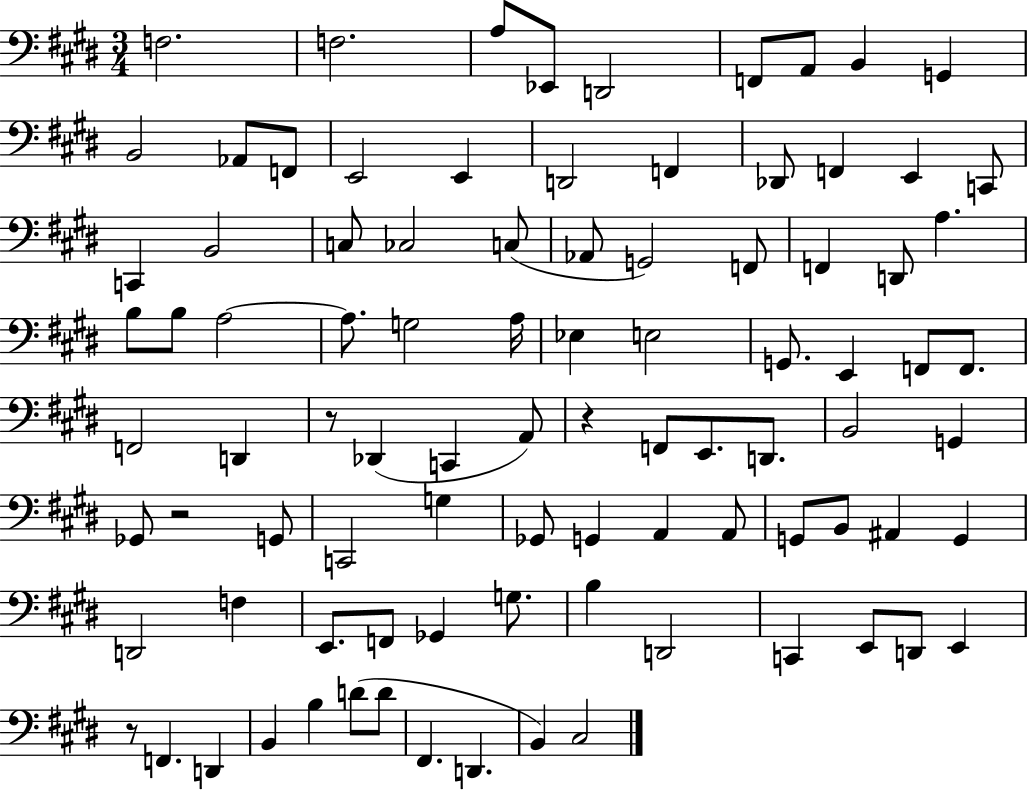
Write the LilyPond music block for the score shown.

{
  \clef bass
  \numericTimeSignature
  \time 3/4
  \key e \major
  f2. | f2. | a8 ees,8 d,2 | f,8 a,8 b,4 g,4 | \break b,2 aes,8 f,8 | e,2 e,4 | d,2 f,4 | des,8 f,4 e,4 c,8 | \break c,4 b,2 | c8 ces2 c8( | aes,8 g,2) f,8 | f,4 d,8 a4. | \break b8 b8 a2~ | a8. g2 a16 | ees4 e2 | g,8. e,4 f,8 f,8. | \break f,2 d,4 | r8 des,4( c,4 a,8) | r4 f,8 e,8. d,8. | b,2 g,4 | \break ges,8 r2 g,8 | c,2 g4 | ges,8 g,4 a,4 a,8 | g,8 b,8 ais,4 g,4 | \break d,2 f4 | e,8. f,8 ges,4 g8. | b4 d,2 | c,4 e,8 d,8 e,4 | \break r8 f,4. d,4 | b,4 b4 d'8( d'8 | fis,4. d,4. | b,4) cis2 | \break \bar "|."
}